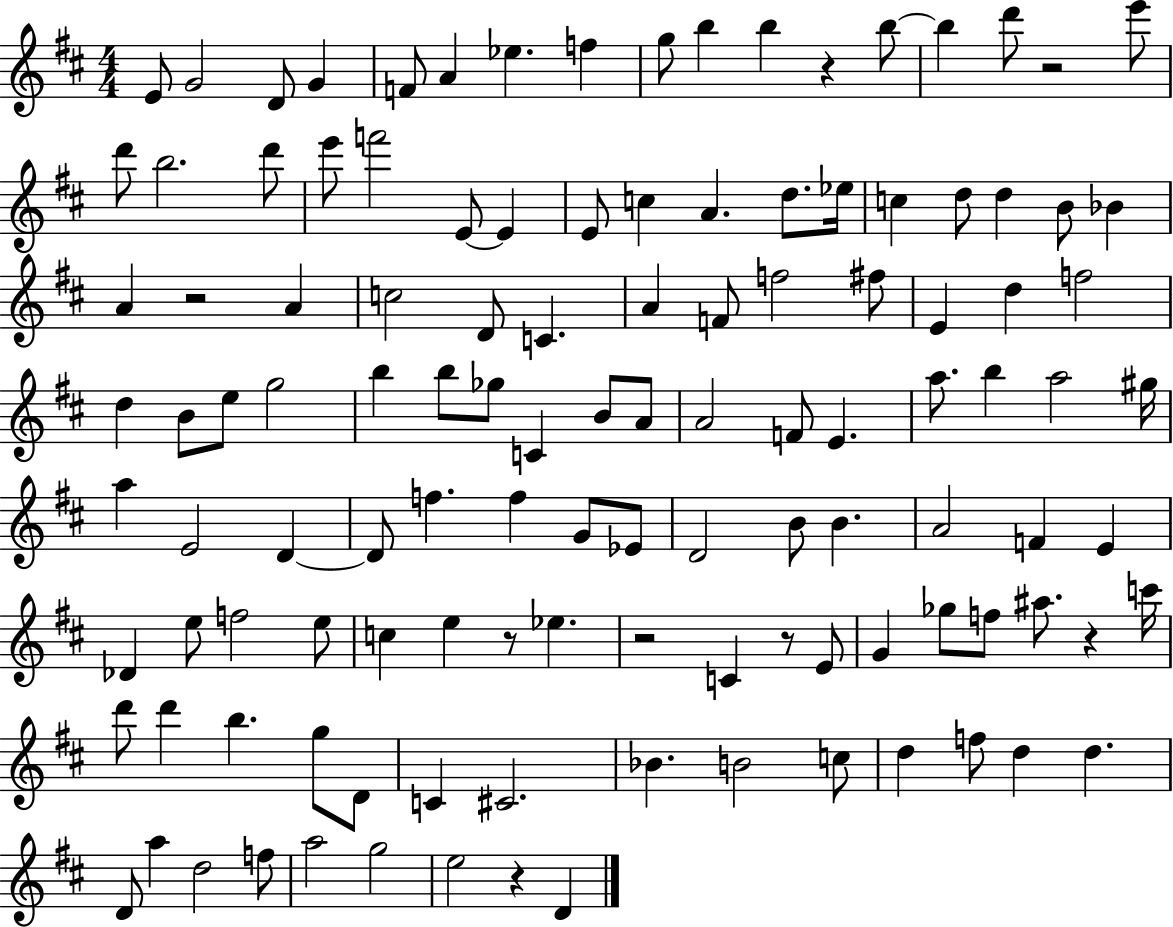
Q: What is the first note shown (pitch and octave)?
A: E4